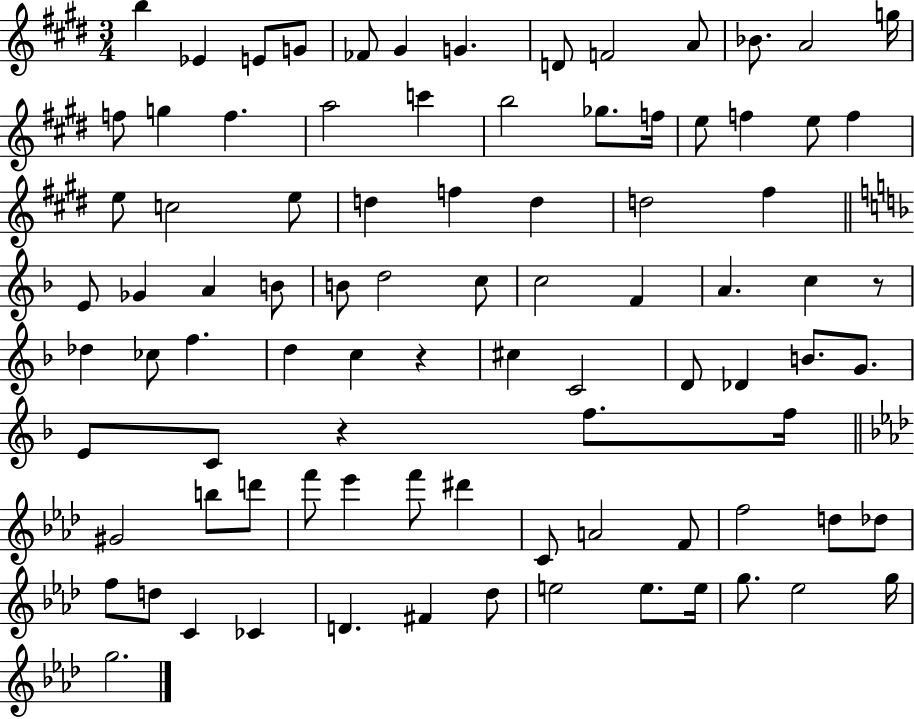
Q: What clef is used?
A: treble